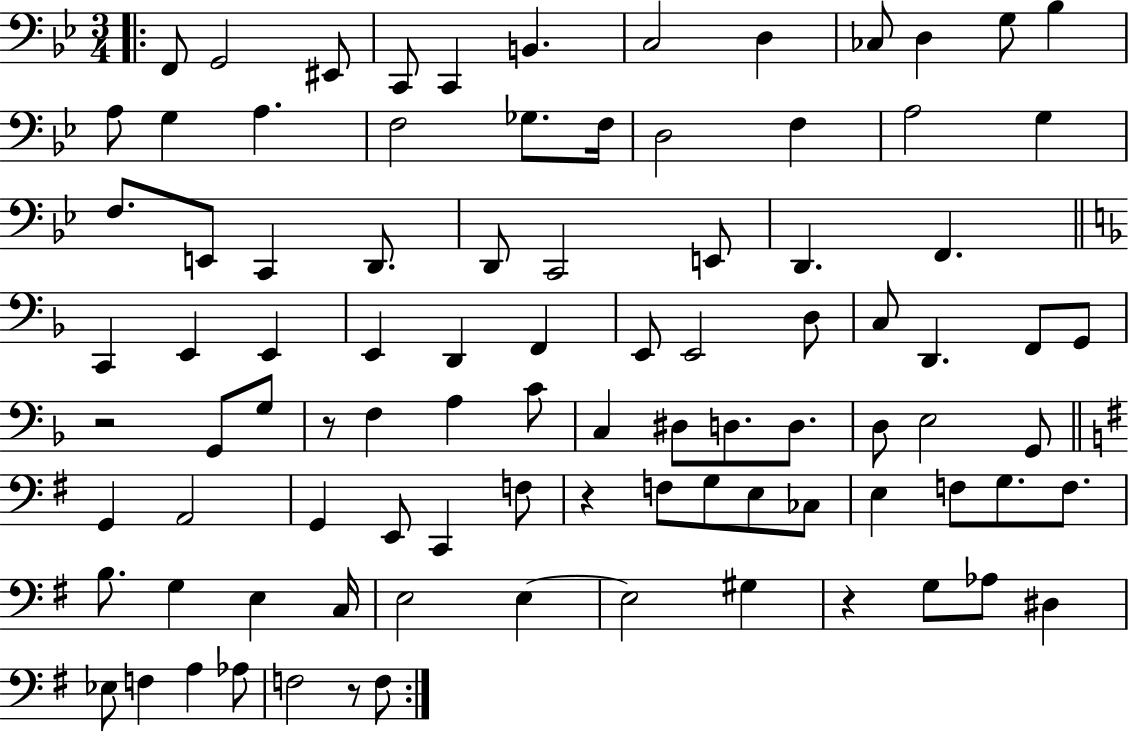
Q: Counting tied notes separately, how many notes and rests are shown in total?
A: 92